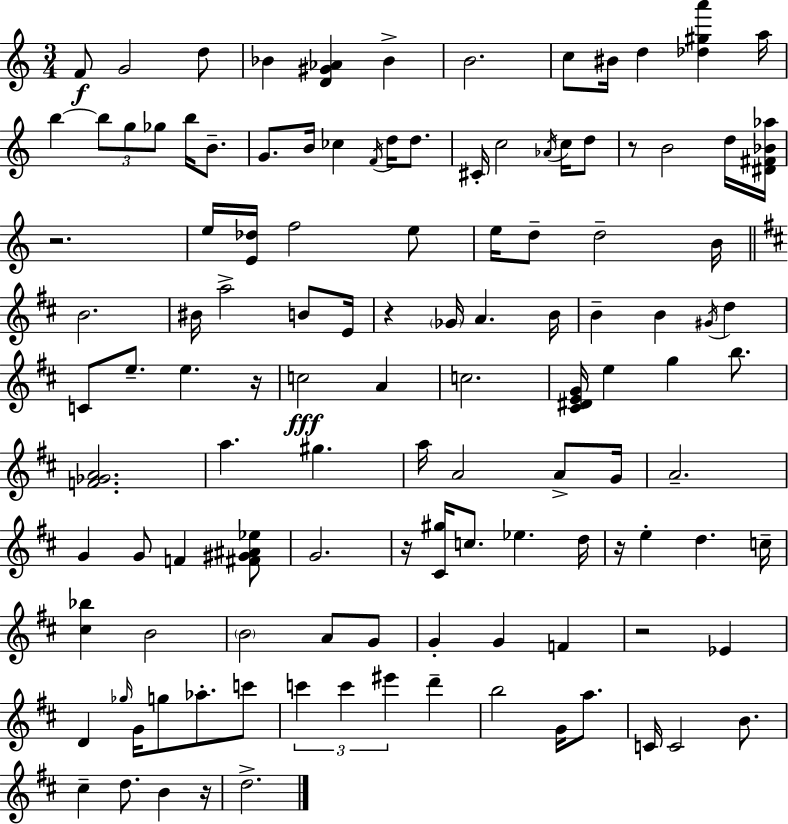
F4/e G4/h D5/e Bb4/q [D4,G#4,Ab4]/q Bb4/q B4/h. C5/e B#4/s D5/q [Db5,G#5,A6]/q A5/s B5/q 3(B5/e G5/e Gb5/e) B5/s B4/e. G4/e. B4/s Cb5/q {F4/s} D5/s D5/e. C#4/s C5/h {Ab4/s} C5/s D5/e R/e B4/h D5/s [D#4,F#4,Bb4,Ab5]/s R/h. E5/s [E4,Db5]/s F5/h E5/e E5/s D5/e D5/h B4/s B4/h. B#4/s A5/h B4/e E4/s R/q Gb4/s A4/q. B4/s B4/q B4/q {G#4/s} D5/q C4/e E5/e. E5/q. R/s C5/h A4/q C5/h. [C#4,D#4,E4,G4]/s E5/q G5/q B5/e. [F4,Gb4,A4]/h. A5/q. G#5/q. A5/s A4/h A4/e G4/s A4/h. G4/q G4/e F4/q [F#4,G#4,A#4,Eb5]/e G4/h. R/s [C#4,G#5]/s C5/e. Eb5/q. D5/s R/s E5/q D5/q. C5/s [C#5,Bb5]/q B4/h B4/h A4/e G4/e G4/q G4/q F4/q R/h Eb4/q D4/q {Gb5/s} G4/s G5/e Ab5/e. C6/e 3(C6/q C6/q E#6/q) D6/q B5/h G4/s A5/e. C4/s C4/h B4/e. C#5/q D5/e. B4/q R/s D5/h.